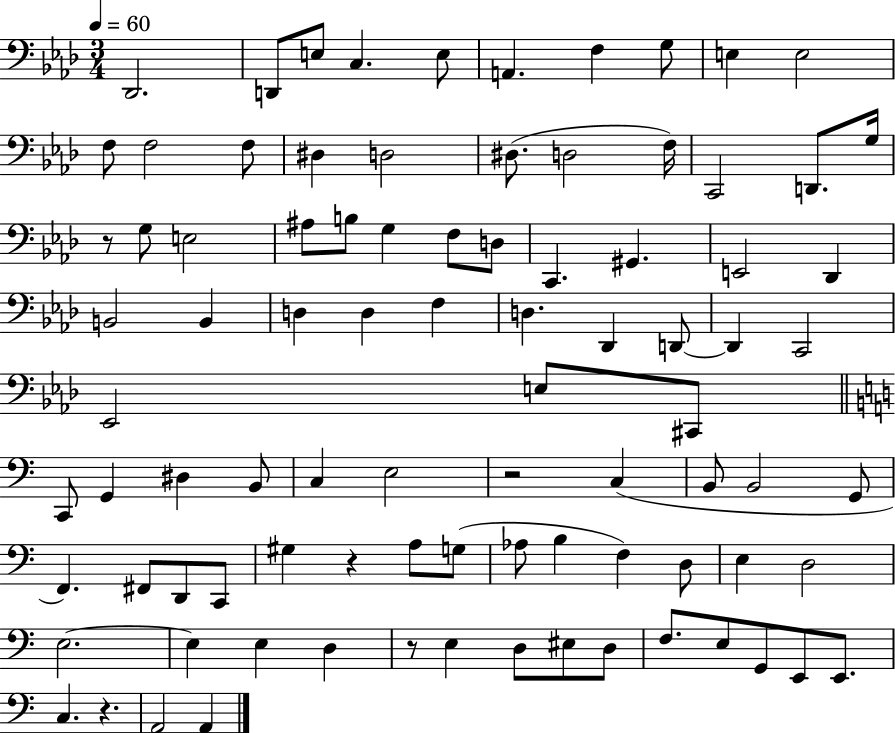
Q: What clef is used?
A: bass